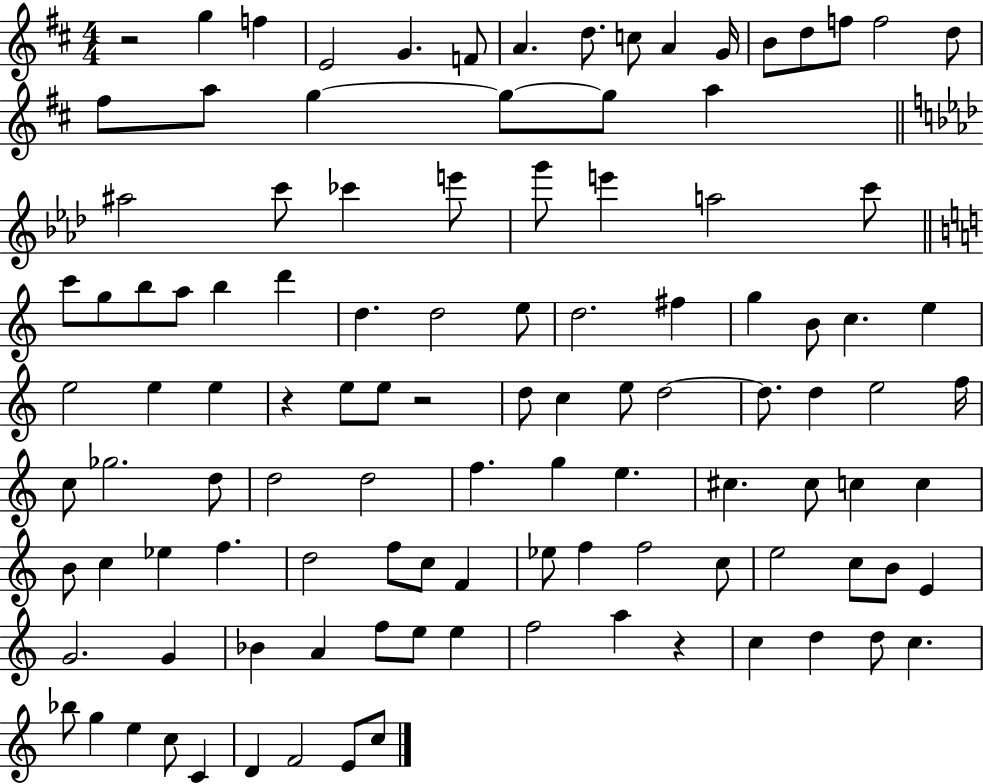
{
  \clef treble
  \numericTimeSignature
  \time 4/4
  \key d \major
  r2 g''4 f''4 | e'2 g'4. f'8 | a'4. d''8. c''8 a'4 g'16 | b'8 d''8 f''8 f''2 d''8 | \break fis''8 a''8 g''4~ g''8~ g''8 a''4 | \bar "||" \break \key aes \major ais''2 c'''8 ces'''4 e'''8 | g'''8 e'''4 a''2 c'''8 | \bar "||" \break \key c \major c'''8 g''8 b''8 a''8 b''4 d'''4 | d''4. d''2 e''8 | d''2. fis''4 | g''4 b'8 c''4. e''4 | \break e''2 e''4 e''4 | r4 e''8 e''8 r2 | d''8 c''4 e''8 d''2~ | d''8. d''4 e''2 f''16 | \break c''8 ges''2. d''8 | d''2 d''2 | f''4. g''4 e''4. | cis''4. cis''8 c''4 c''4 | \break b'8 c''4 ees''4 f''4. | d''2 f''8 c''8 f'4 | ees''8 f''4 f''2 c''8 | e''2 c''8 b'8 e'4 | \break g'2. g'4 | bes'4 a'4 f''8 e''8 e''4 | f''2 a''4 r4 | c''4 d''4 d''8 c''4. | \break bes''8 g''4 e''4 c''8 c'4 | d'4 f'2 e'8 c''8 | \bar "|."
}